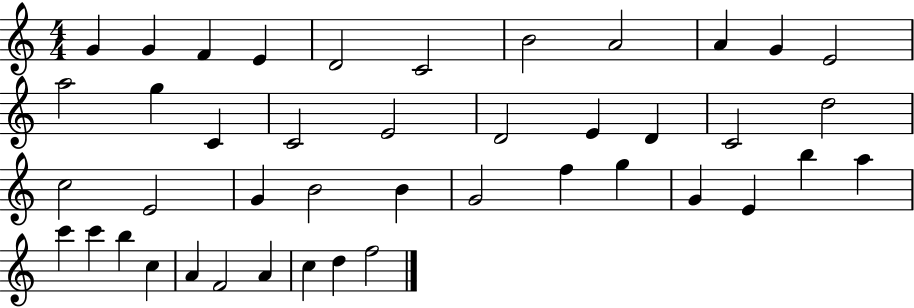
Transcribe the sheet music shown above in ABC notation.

X:1
T:
M:4/4
L:1/8
K:C
G2 G2 F2 E2 | D4 C4 | B4 A4 | A2 G2 E4 |
a4 g2 C2 | C4 E4 | D4 E2 D2 | C4 d4 |
c4 E4 | G2 B4 B2 | G4 f2 g2 | G2 E2 b2 a2 |
c'2 c'2 b2 c2 | A2 F4 A2 | c2 d2 f4 |]